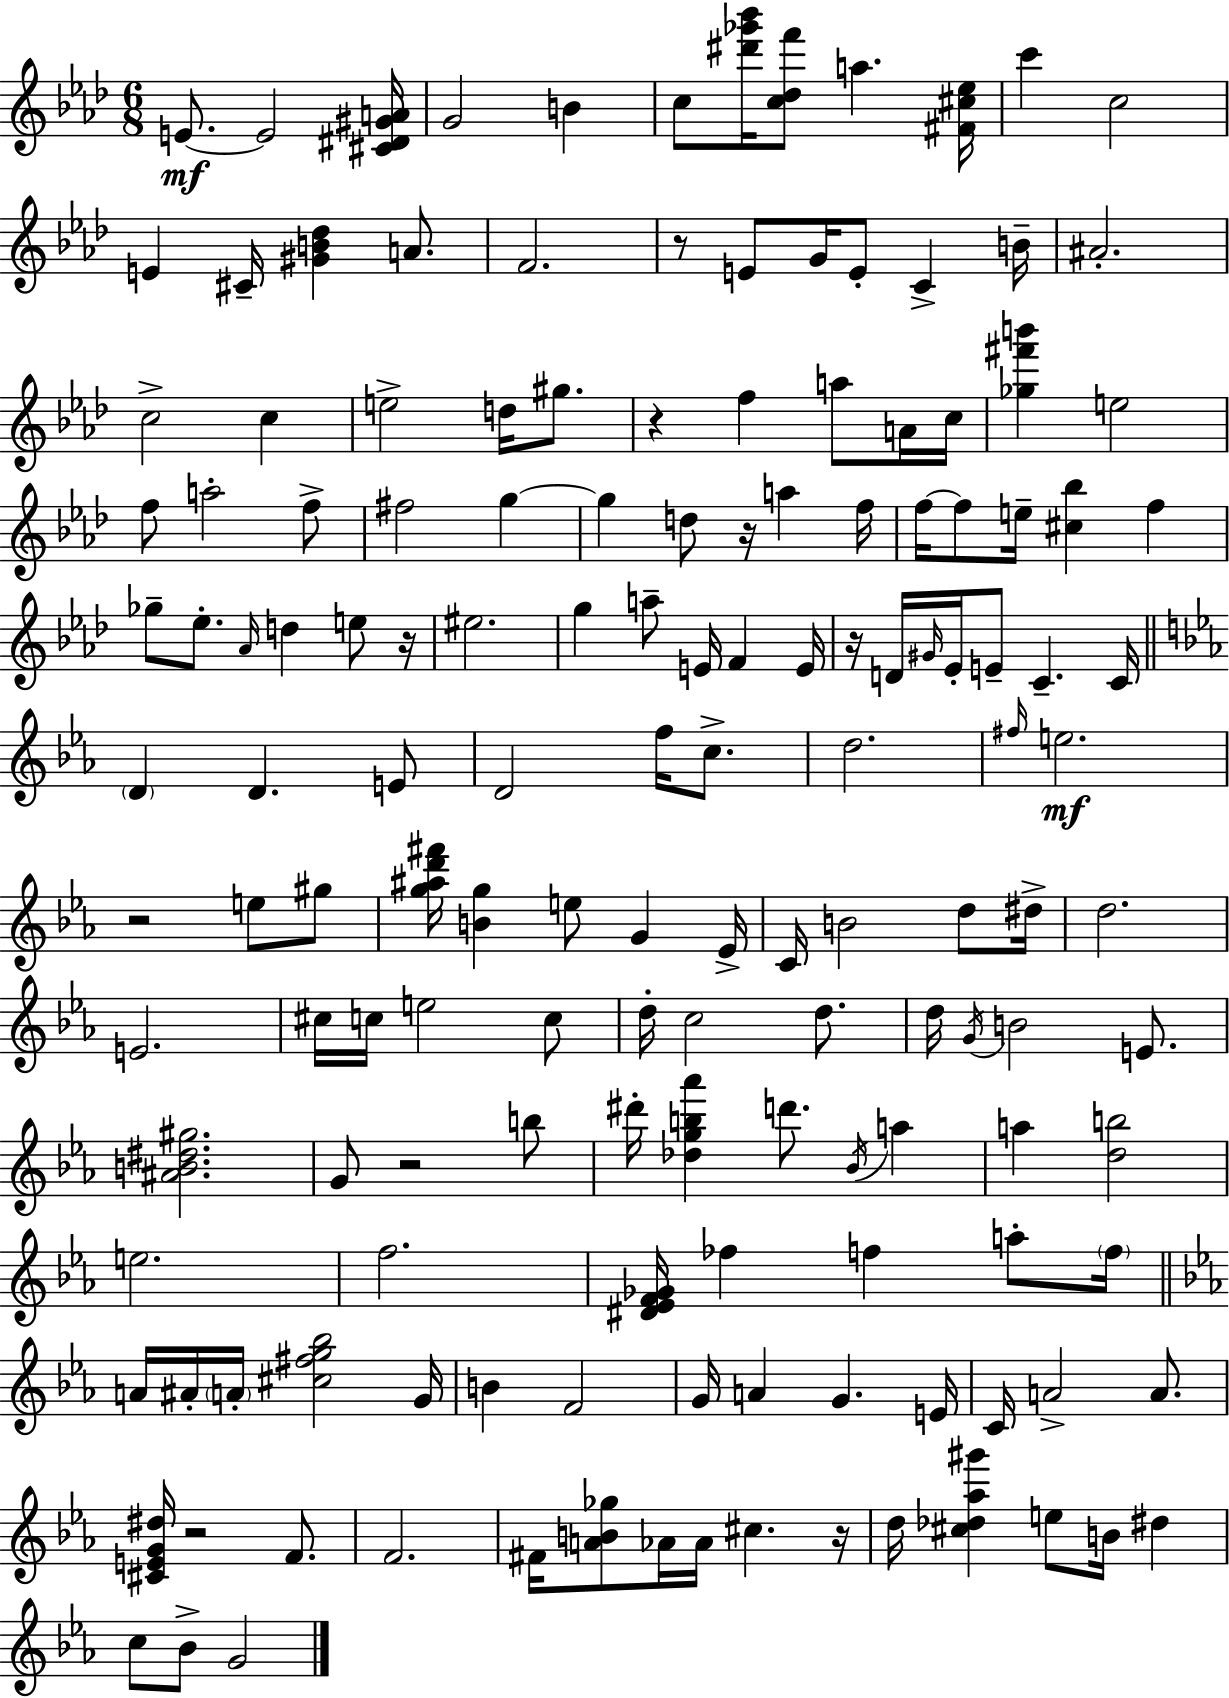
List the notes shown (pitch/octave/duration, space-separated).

E4/e. E4/h [C#4,D#4,G#4,A4]/s G4/h B4/q C5/e [D#6,Gb6,Bb6]/s [C5,Db5,F6]/e A5/q. [F#4,C#5,Eb5]/s C6/q C5/h E4/q C#4/s [G#4,B4,Db5]/q A4/e. F4/h. R/e E4/e G4/s E4/e C4/q B4/s A#4/h. C5/h C5/q E5/h D5/s G#5/e. R/q F5/q A5/e A4/s C5/s [Gb5,F#6,B6]/q E5/h F5/e A5/h F5/e F#5/h G5/q G5/q D5/e R/s A5/q F5/s F5/s F5/e E5/s [C#5,Bb5]/q F5/q Gb5/e Eb5/e. {Ab4/s} D5/q E5/e R/s E#5/h. G5/q A5/e E4/s F4/q E4/s R/s D4/s {G#4/s} Eb4/s E4/e C4/q. C4/s D4/q D4/q. E4/e D4/h F5/s C5/e. D5/h. {F#5/s} E5/h. R/h E5/e G#5/e [G5,A#5,D6,F#6]/s [B4,G5]/q E5/e G4/q Eb4/s C4/s B4/h D5/e D#5/s D5/h. E4/h. C#5/s C5/s E5/h C5/e D5/s C5/h D5/e. D5/s {G4/s} B4/h E4/e. [A#4,B4,D#5,G#5]/h. G4/e R/h B5/e D#6/s [Db5,G5,B5,Ab6]/q D6/e. {Bb4/s} A5/q A5/q [D5,B5]/h E5/h. F5/h. [D#4,Eb4,F4,Gb4]/s Fb5/q F5/q A5/e F5/s A4/s A#4/s A4/s [C#5,F#5,G5,Bb5]/h G4/s B4/q F4/h G4/s A4/q G4/q. E4/s C4/s A4/h A4/e. [C#4,E4,G4,D#5]/s R/h F4/e. F4/h. F#4/s [A4,B4,Gb5]/e Ab4/s Ab4/s C#5/q. R/s D5/s [C#5,Db5,Ab5,G#6]/q E5/e B4/s D#5/q C5/e Bb4/e G4/h